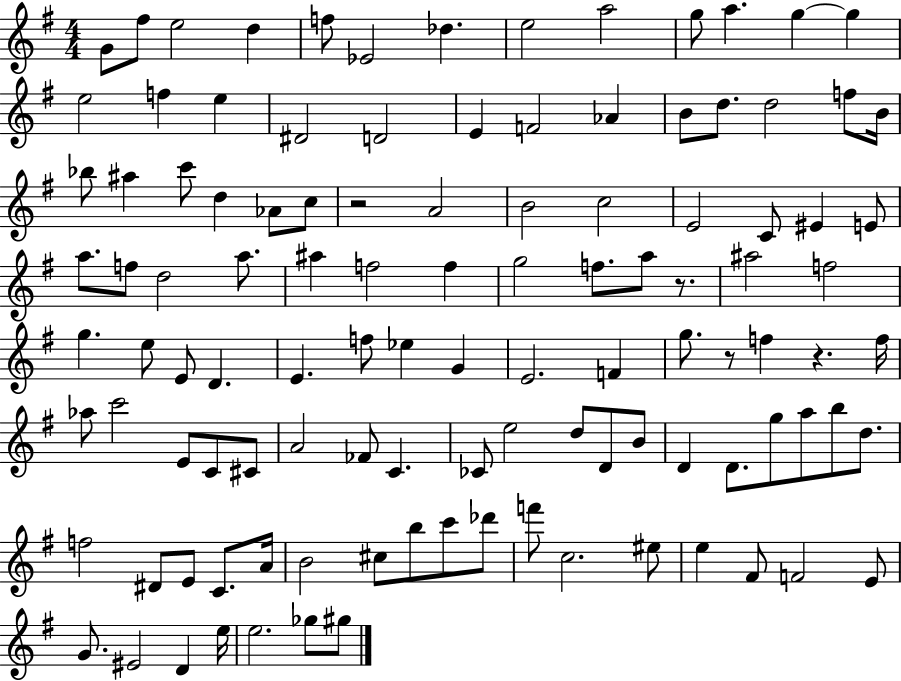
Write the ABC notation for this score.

X:1
T:
M:4/4
L:1/8
K:G
G f e4 d2 | =f _E4 _d3 | e4 a4 | g a3 g2- g2 |
e4 =f2 e2 | ^D4 =D4 | E2 =F4 _A2 | B d3/2 d4 =f B/2 |
_b ^a2 c' d2 _A c | z4 A4 | B4 c4 | E4 C ^E2 =E |
a3/2 =f d4 a3/2 | ^a2 =f4 =f2 | g4 =f3/2 a z3/2 | ^a4 =f4 |
g3 e E D3 | E3 =f _e2 G2 | E6 =F2 | g3/2 z =f2 z3 =f/2 |
_a c'4 E C ^C | A4 _F C3 | _C e4 d D B | D2 D3/2 g a b d3/2 |
=f4 ^D E C3/2 A/2 | B4 ^c b =c' _d' | =f' c6 ^e | e2 F =F4 E |
G3/2 ^E4 D2 =e/2 | e6 _g ^g |]